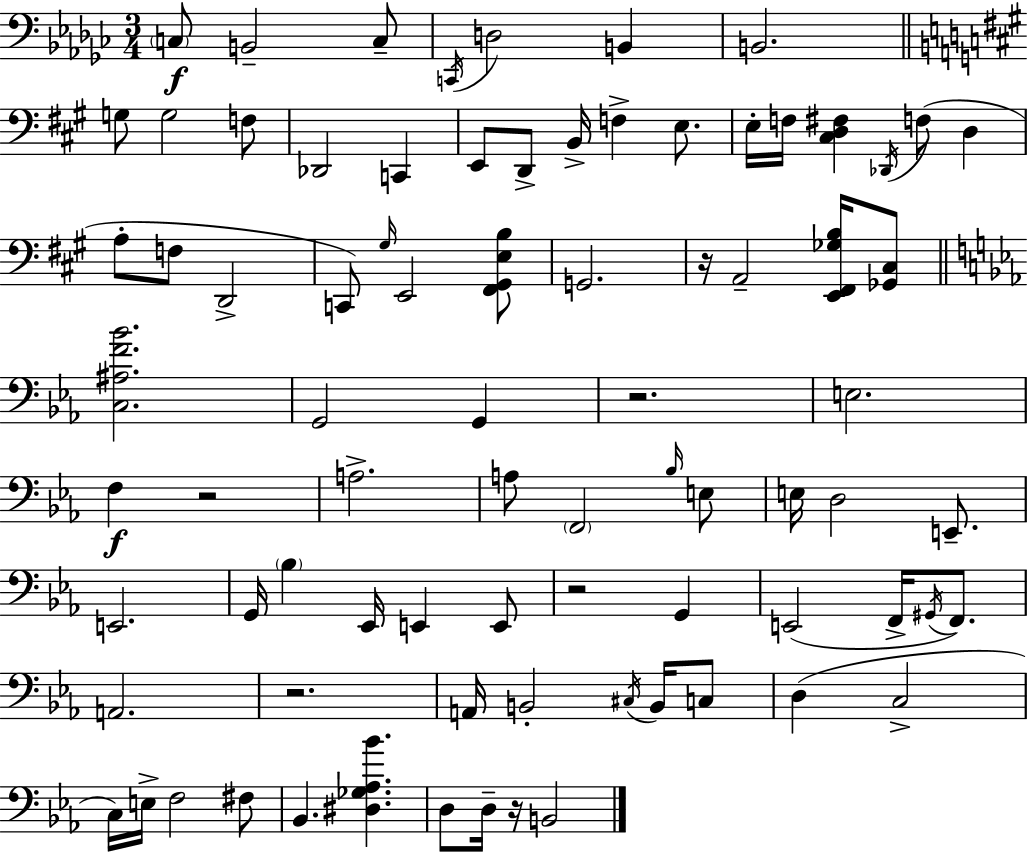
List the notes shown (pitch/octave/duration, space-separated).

C3/e B2/h C3/e {C2/s} D3/h B2/q B2/h. G3/e G3/h F3/e Db2/h C2/q E2/e D2/e B2/s F3/q E3/e. E3/s F3/s [C#3,D3,F#3]/q {Db2/s} F3/e D3/q A3/e F3/e D2/h C2/e {G#3/s} E2/h [F#2,G#2,E3,B3]/e G2/h. R/s A2/h [E2,F#2,Gb3,B3]/s [Gb2,C#3]/e [C3,A#3,F4,Bb4]/h. G2/h G2/q R/h. E3/h. F3/q R/h A3/h. A3/e F2/h {Bb3/s} E3/e E3/s D3/h E2/e. E2/h. G2/s Bb3/q Eb2/s E2/q E2/e R/h G2/q E2/h F2/s {G#2/s} F2/e. A2/h. R/h. A2/s B2/h {C#3/s} B2/s C3/e D3/q C3/h C3/s E3/s F3/h F#3/e Bb2/q. [D#3,Gb3,Ab3,Bb4]/q. D3/e D3/s R/s B2/h